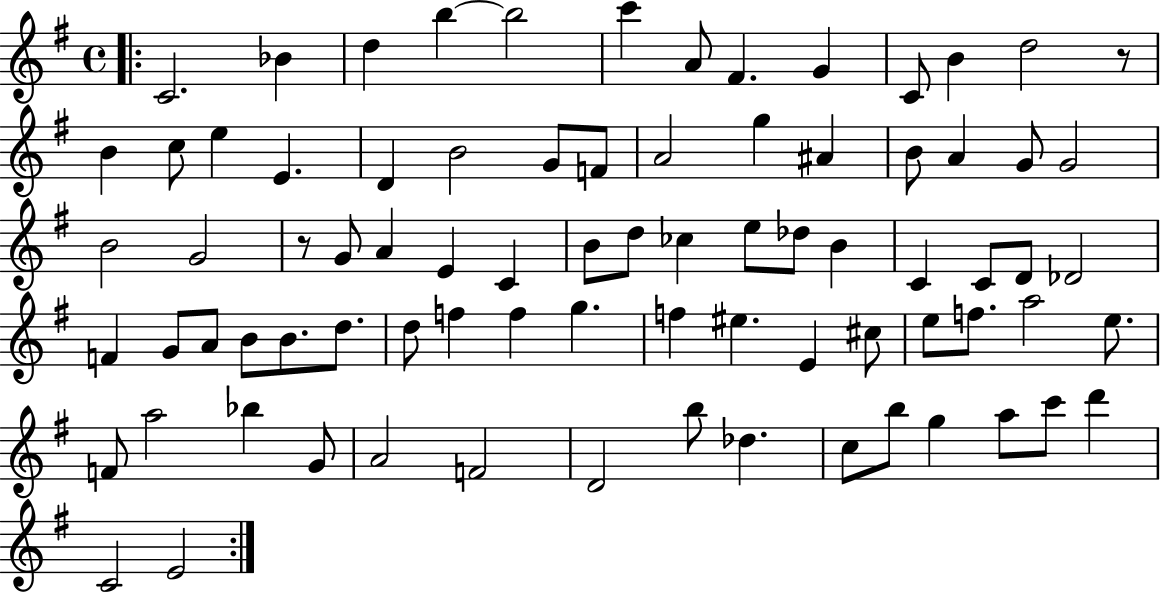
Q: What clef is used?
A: treble